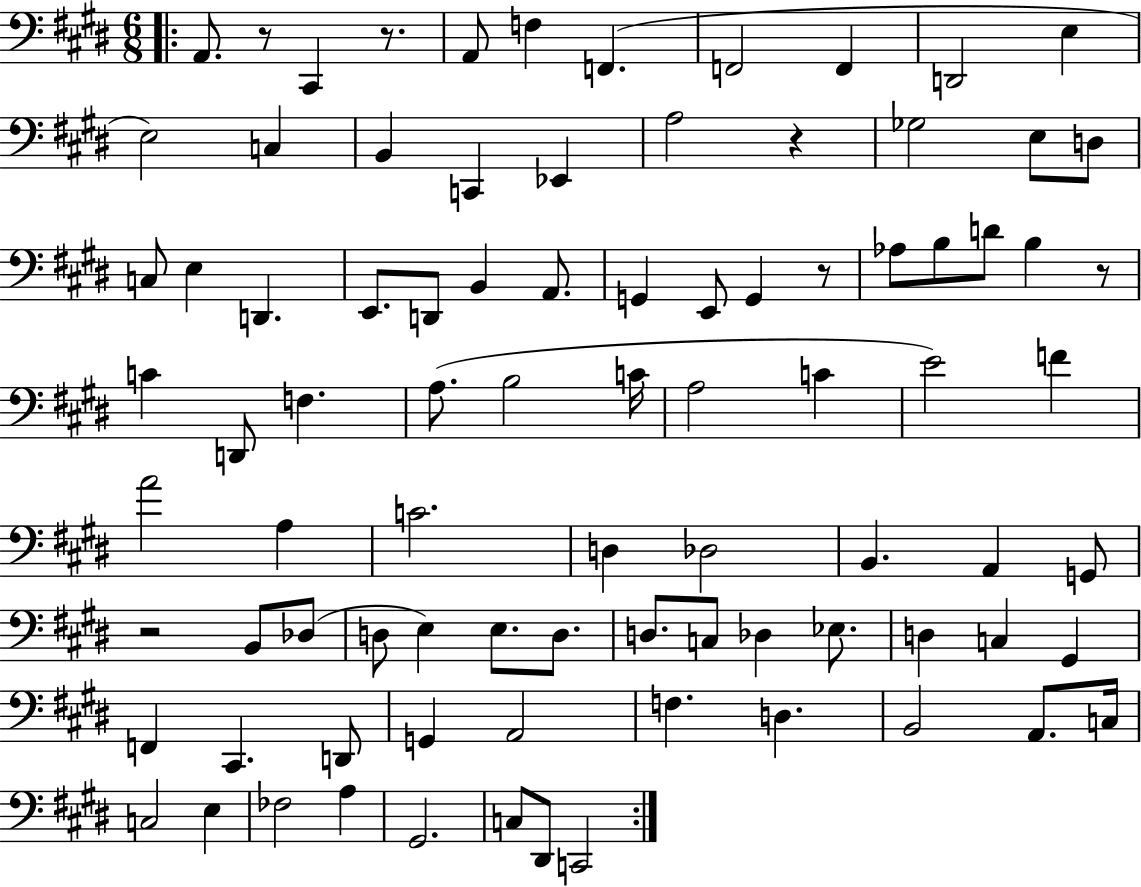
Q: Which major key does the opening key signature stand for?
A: E major